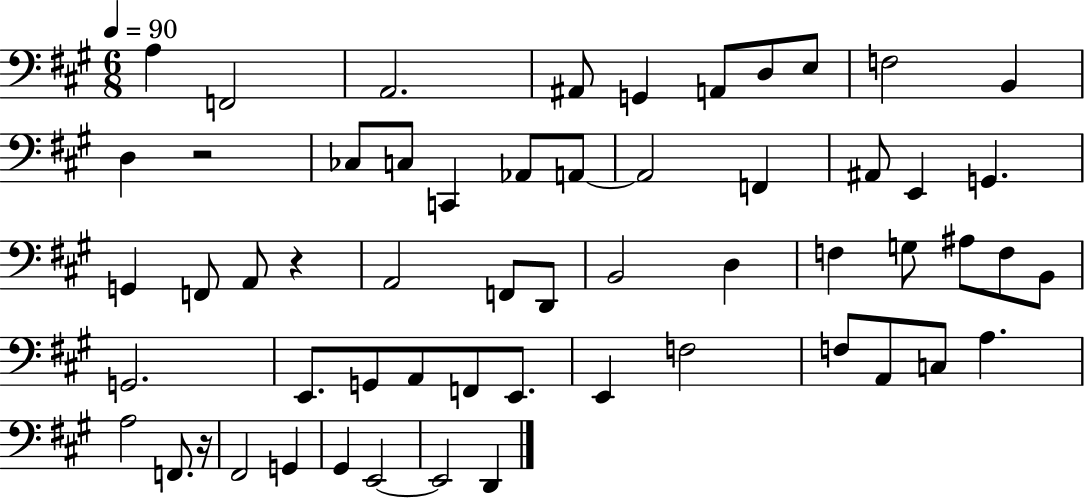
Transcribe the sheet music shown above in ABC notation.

X:1
T:
M:6/8
L:1/8
Q:1/4=90
K:A clef=bass
A,2 =F,,4 | A,,6 | ^A,, =G,,2 =A,, D, E, | =F,4 B,,2 |
D,2 z4 | _C, =C, =C,,2 _A,, =A,,- | A,,4 =F,,2 | ^A,, E,,2 =G,,3 |
=G,,2 =F,, A,, z2 | A,,4 =F,, D,, | B,,4 D,2 | =F,2 =G, ^A, =F, B,, |
=G,,6 | E,,3/2 =G,, A,, =F,, E,,3/2 | E,,2 =F,4 | =F, A,, =C, A,3 |
A,4 =F,,3/2 z/2 | F,,4 =G,,2 | G,,2 E,,4- | E,,4 D,,2 |]